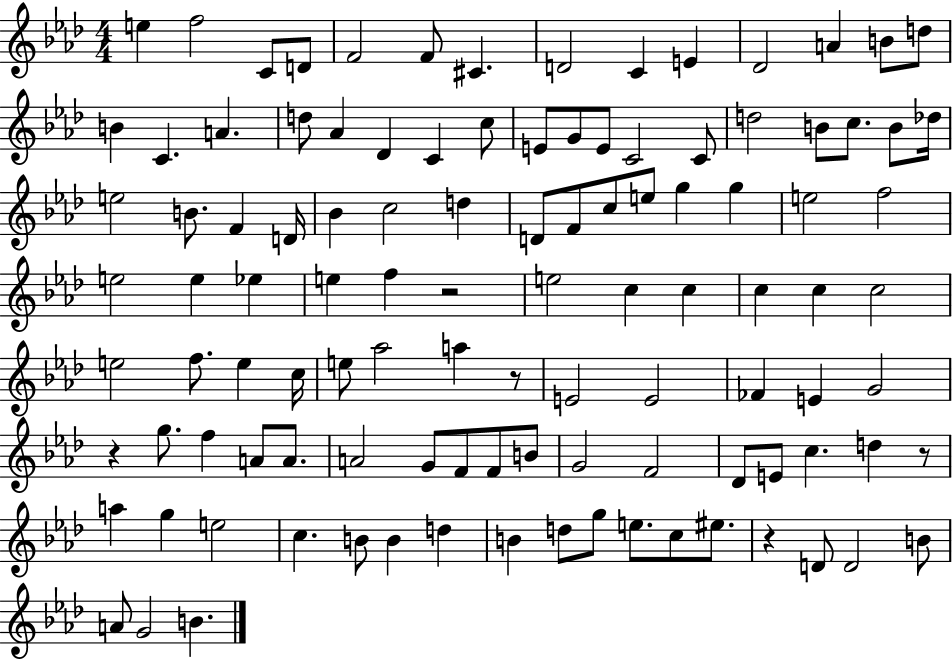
X:1
T:
M:4/4
L:1/8
K:Ab
=e2 f4 C =D | F4 F ^C3 | =D4 C2 =E2 | D4 =A2 =B =d |
=B2 C3 =A3 | =d A2 _D2 C2 c | =E G =E C4 C | =d4 =B c3/2 =B _d/2 |
=e4 =B3/2 F2 =D/2 | B2 c4 =d2 | =D F c =e g2 g2 | =e4 f4 |
=e4 =e2 _e2 | =e2 f2 z4 | =e4 c2 c2 | c2 c2 c4 |
=e4 f3/2 =e2 c/2 | =e a4 =a2 z | =E4 =E4 | _F2 =E2 G4 |
z2 g3/2 f2 =A =A3/2 | =A4 G F F =B | G4 F4 | D =E c3 =d2 z |
=a2 g2 =e4 | c3 =B =B2 =d2 | =B2 =d g =e3/2 c ^e3/2 | z2 =D =D4 =B |
=A G4 =B3 |]